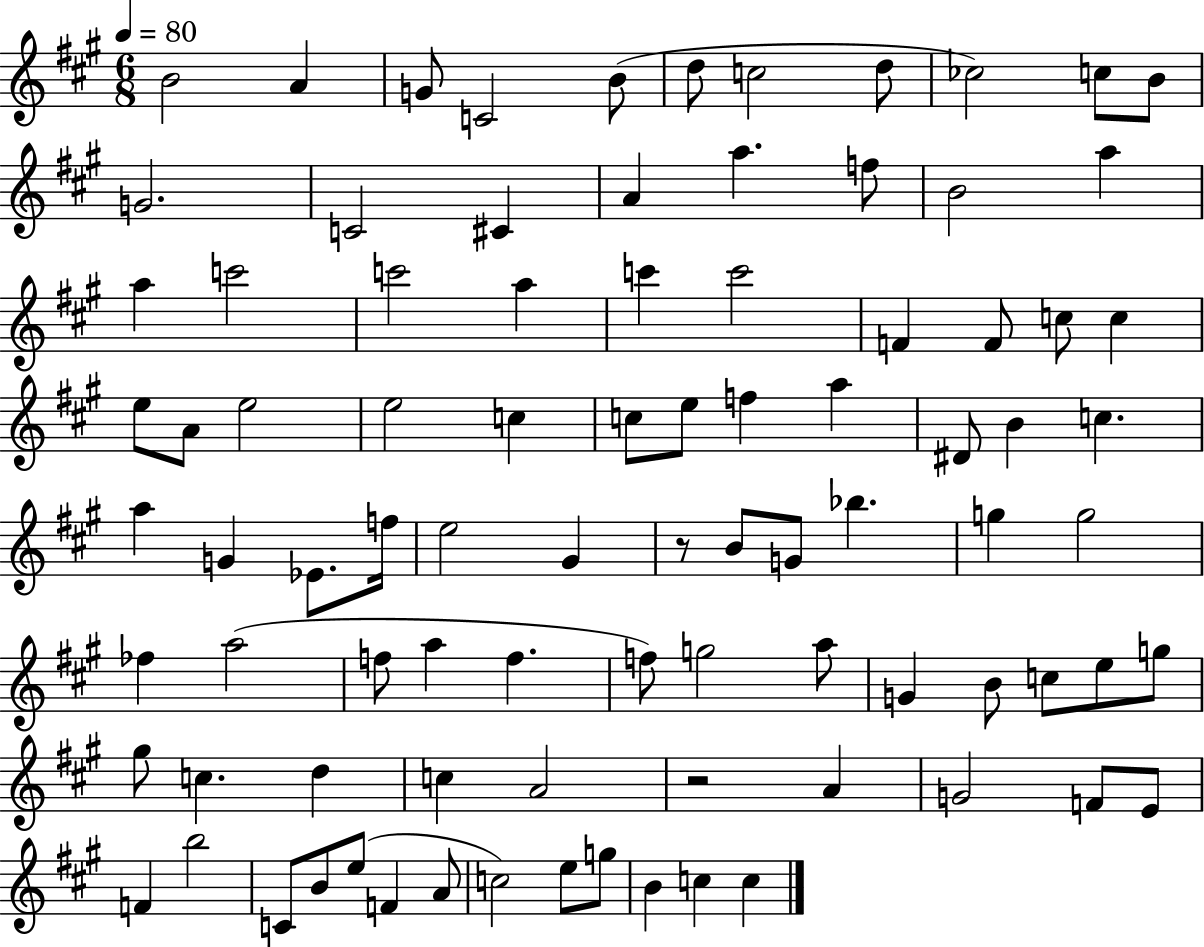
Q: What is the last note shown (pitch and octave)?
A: C5